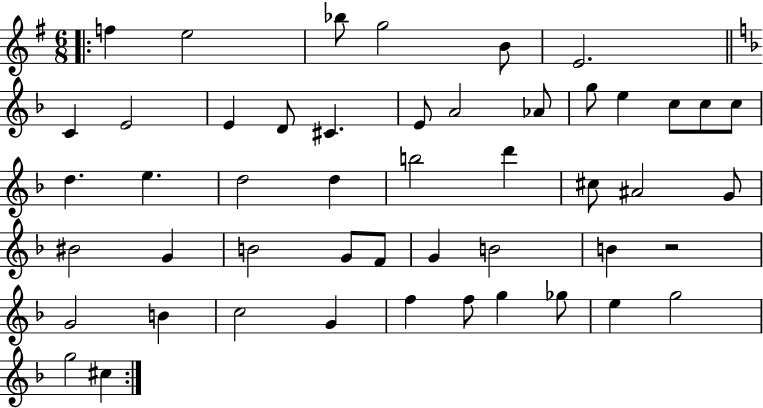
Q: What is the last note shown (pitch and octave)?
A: C#5